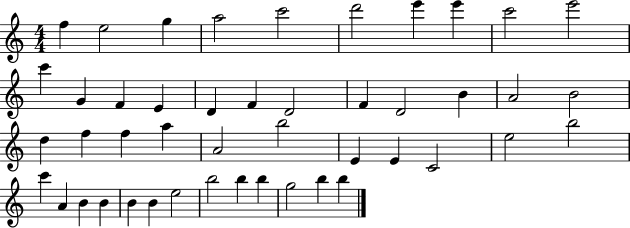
{
  \clef treble
  \numericTimeSignature
  \time 4/4
  \key c \major
  f''4 e''2 g''4 | a''2 c'''2 | d'''2 e'''4 e'''4 | c'''2 e'''2 | \break c'''4 g'4 f'4 e'4 | d'4 f'4 d'2 | f'4 d'2 b'4 | a'2 b'2 | \break d''4 f''4 f''4 a''4 | a'2 b''2 | e'4 e'4 c'2 | e''2 b''2 | \break c'''4 a'4 b'4 b'4 | b'4 b'4 e''2 | b''2 b''4 b''4 | g''2 b''4 b''4 | \break \bar "|."
}